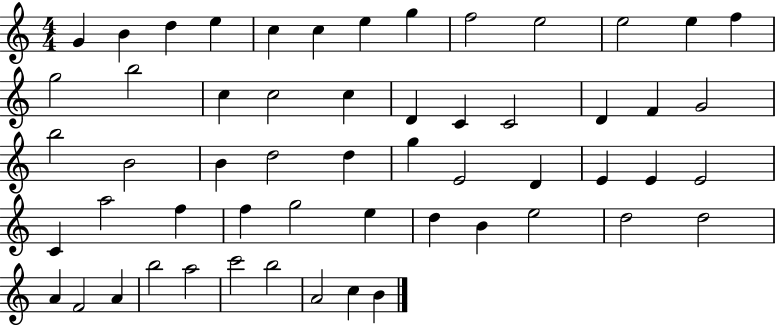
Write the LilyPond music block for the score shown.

{
  \clef treble
  \numericTimeSignature
  \time 4/4
  \key c \major
  g'4 b'4 d''4 e''4 | c''4 c''4 e''4 g''4 | f''2 e''2 | e''2 e''4 f''4 | \break g''2 b''2 | c''4 c''2 c''4 | d'4 c'4 c'2 | d'4 f'4 g'2 | \break b''2 b'2 | b'4 d''2 d''4 | g''4 e'2 d'4 | e'4 e'4 e'2 | \break c'4 a''2 f''4 | f''4 g''2 e''4 | d''4 b'4 e''2 | d''2 d''2 | \break a'4 f'2 a'4 | b''2 a''2 | c'''2 b''2 | a'2 c''4 b'4 | \break \bar "|."
}